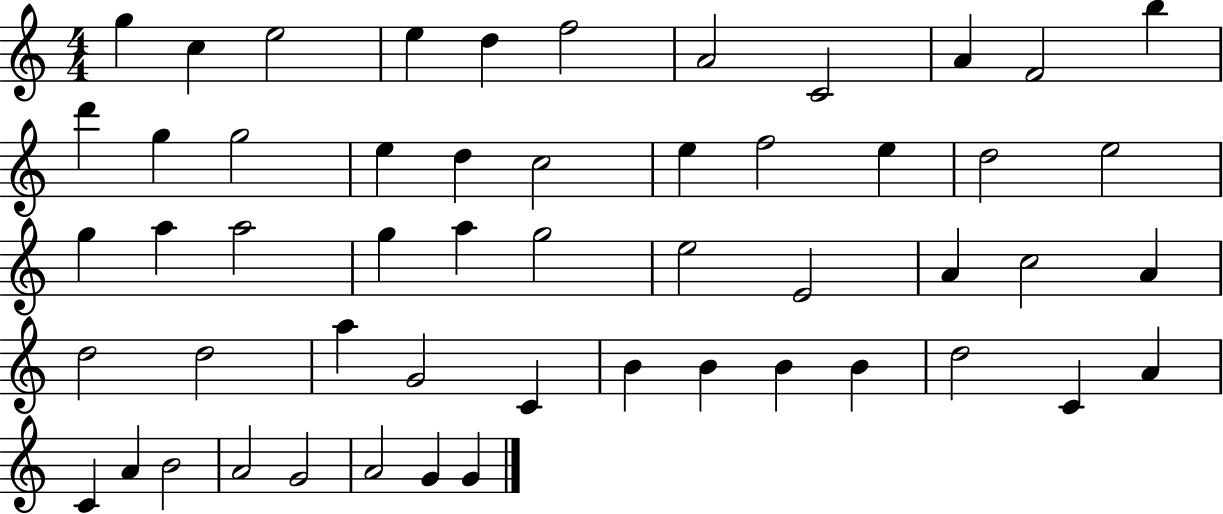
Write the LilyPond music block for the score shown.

{
  \clef treble
  \numericTimeSignature
  \time 4/4
  \key c \major
  g''4 c''4 e''2 | e''4 d''4 f''2 | a'2 c'2 | a'4 f'2 b''4 | \break d'''4 g''4 g''2 | e''4 d''4 c''2 | e''4 f''2 e''4 | d''2 e''2 | \break g''4 a''4 a''2 | g''4 a''4 g''2 | e''2 e'2 | a'4 c''2 a'4 | \break d''2 d''2 | a''4 g'2 c'4 | b'4 b'4 b'4 b'4 | d''2 c'4 a'4 | \break c'4 a'4 b'2 | a'2 g'2 | a'2 g'4 g'4 | \bar "|."
}